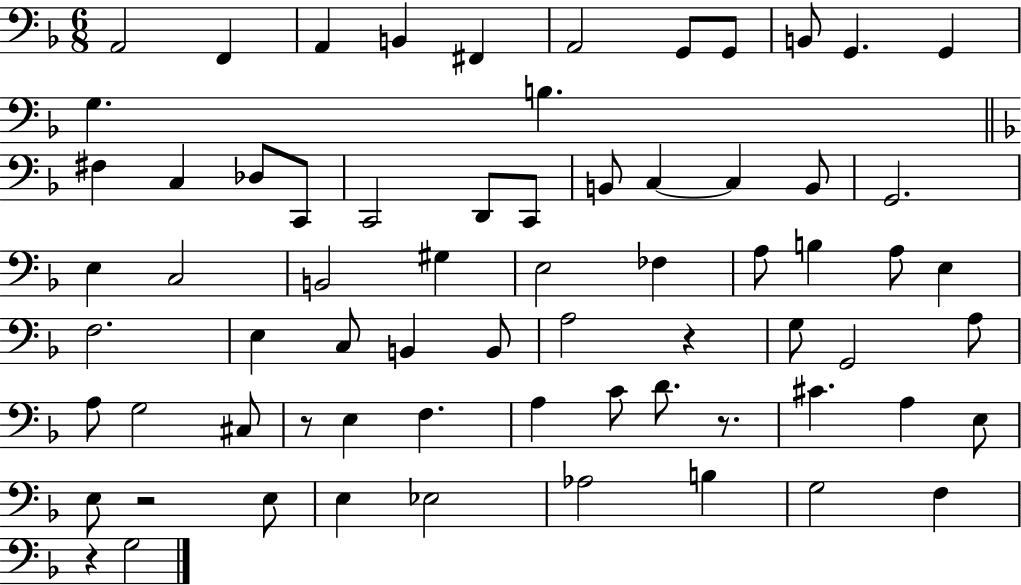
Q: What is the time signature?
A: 6/8